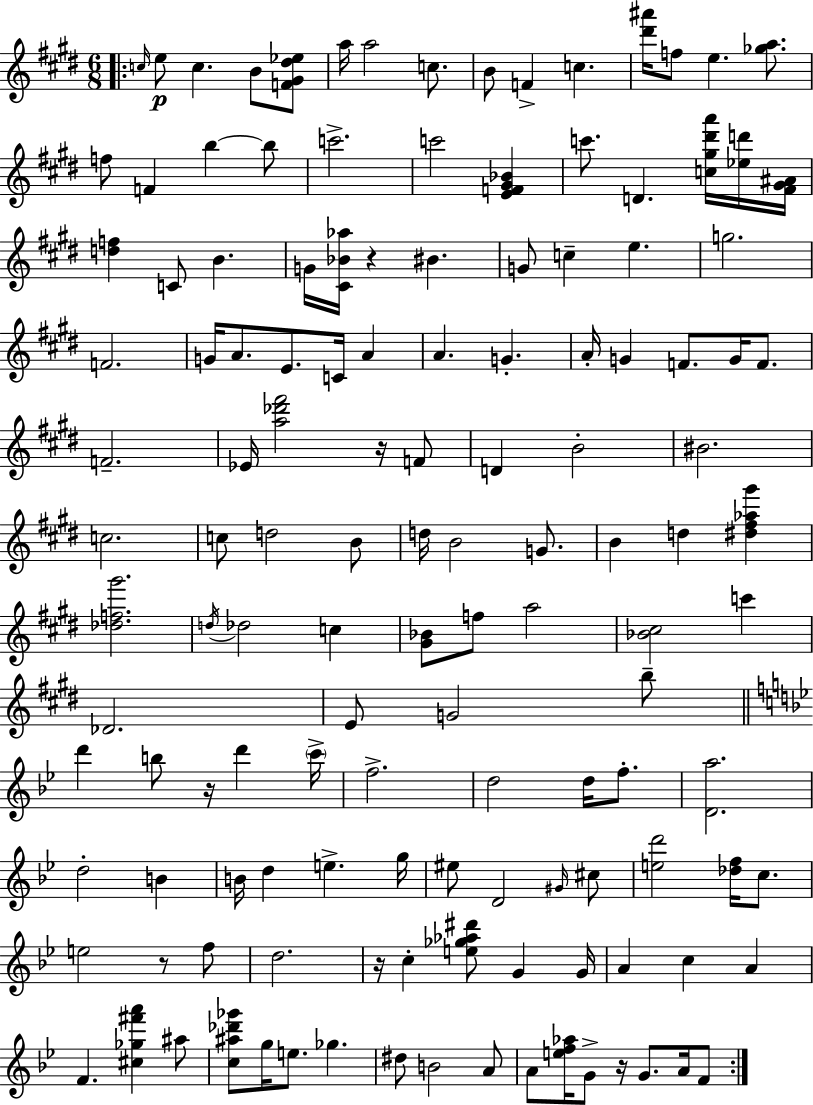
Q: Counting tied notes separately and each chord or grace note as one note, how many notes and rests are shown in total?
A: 134